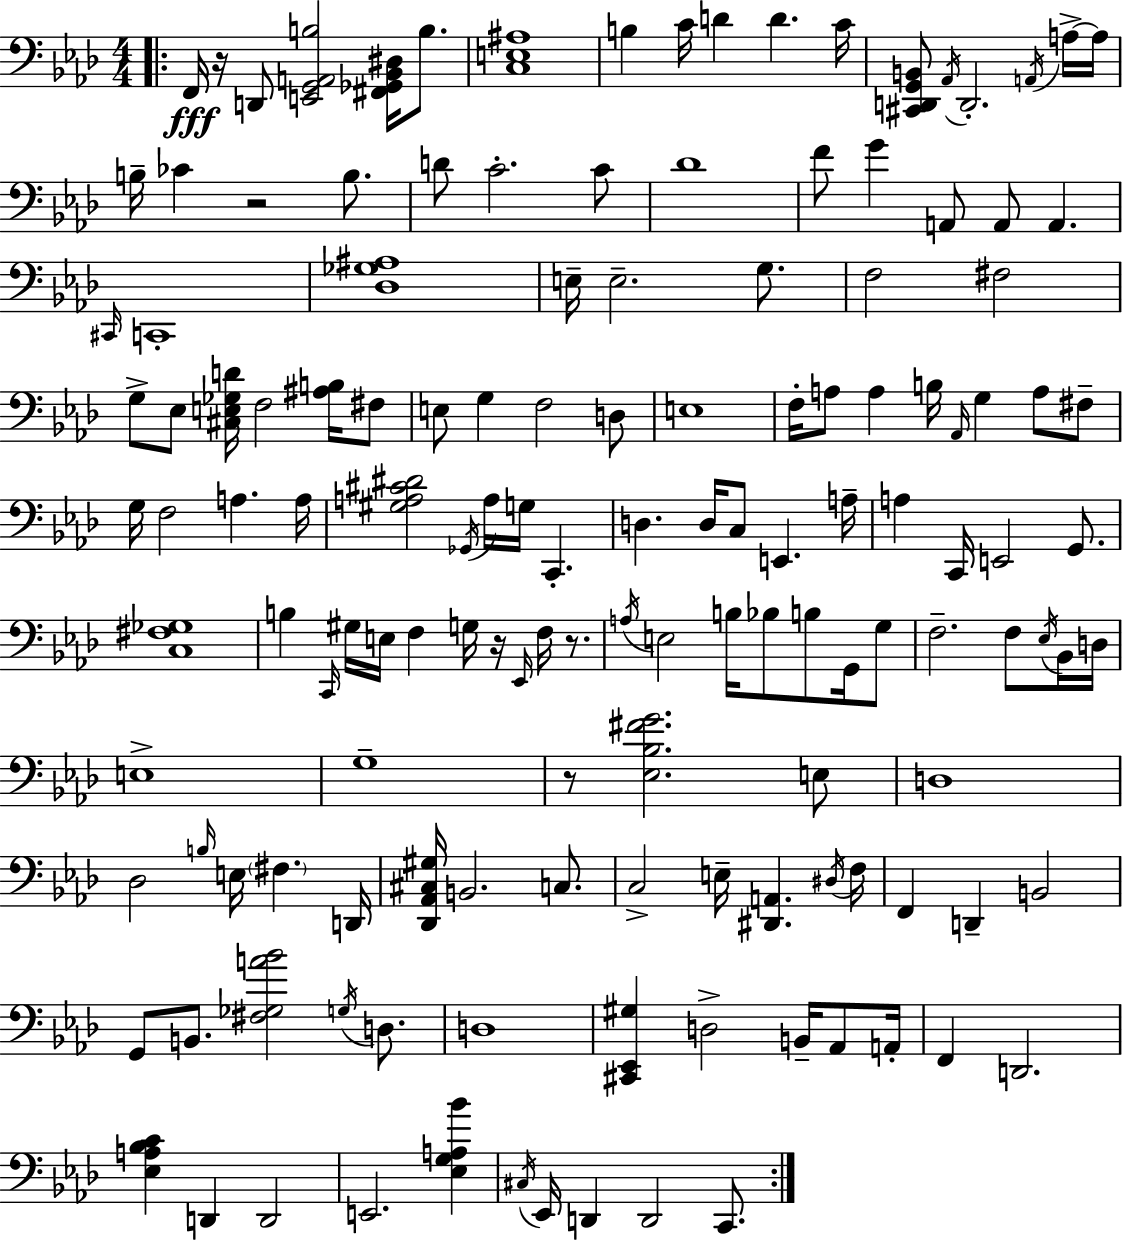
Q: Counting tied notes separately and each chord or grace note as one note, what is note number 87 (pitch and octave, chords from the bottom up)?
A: Bb3